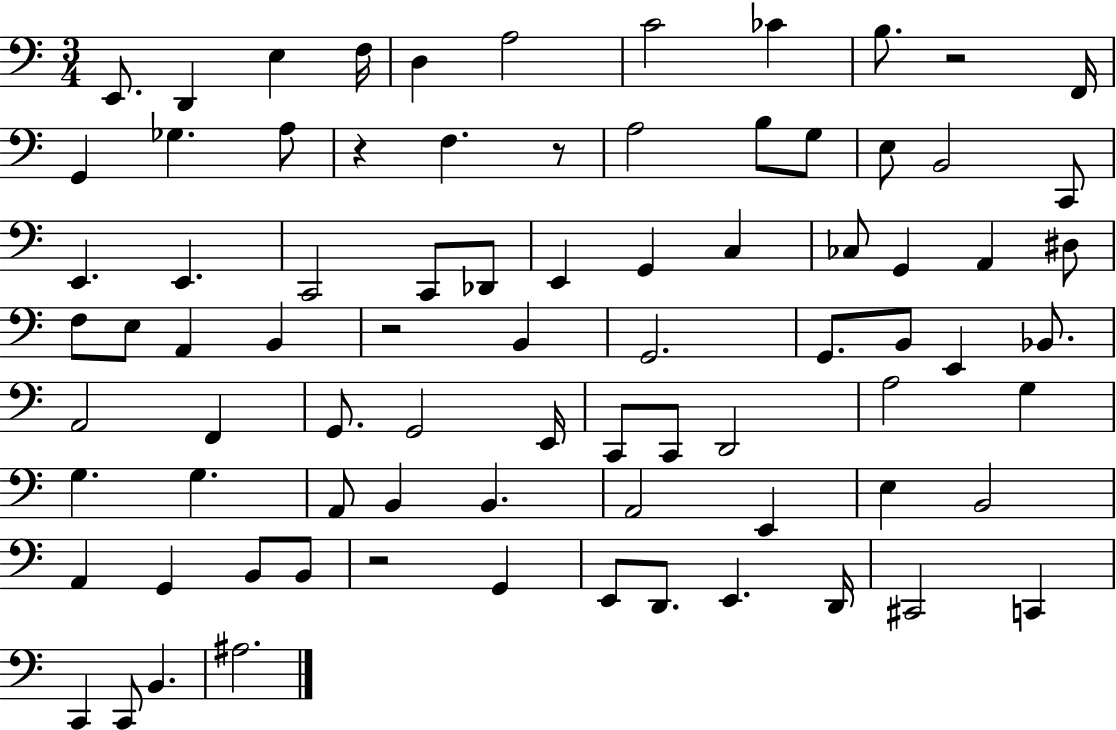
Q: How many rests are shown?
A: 5